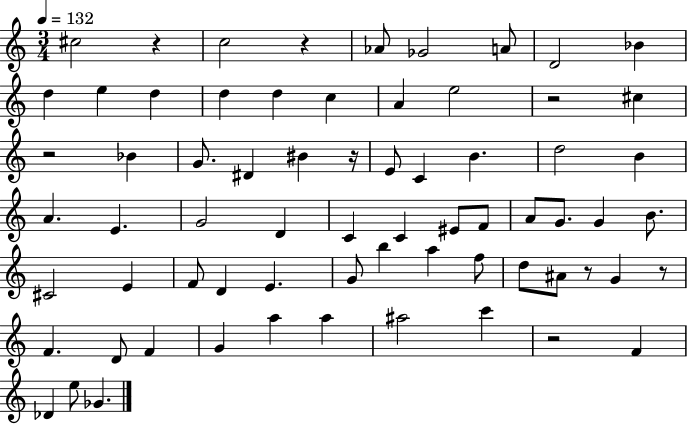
X:1
T:
M:3/4
L:1/8
Q:1/4=132
K:C
^c4 z2 | c4 z2 | _A _G4 =A | D4 _B2 |
d2 e2 d2 | d2 d2 c2 | A2 e4 | z4 ^c2 |
z4 _B2 | G3/2 ^D2 ^B2 z/2 | E C2 B3 | d4 B2 |
A3 E3 | G4 D2 | C2 C2 ^E F | A G3/2 G2 B3/2 |
^C4 E2 | F D2 E3 | G b2 a2 f | d ^A z G2 z |
F3 D F2 | G2 a2 a2 | ^a4 c'2 | z4 F2 |
_D2 e _G3 |]